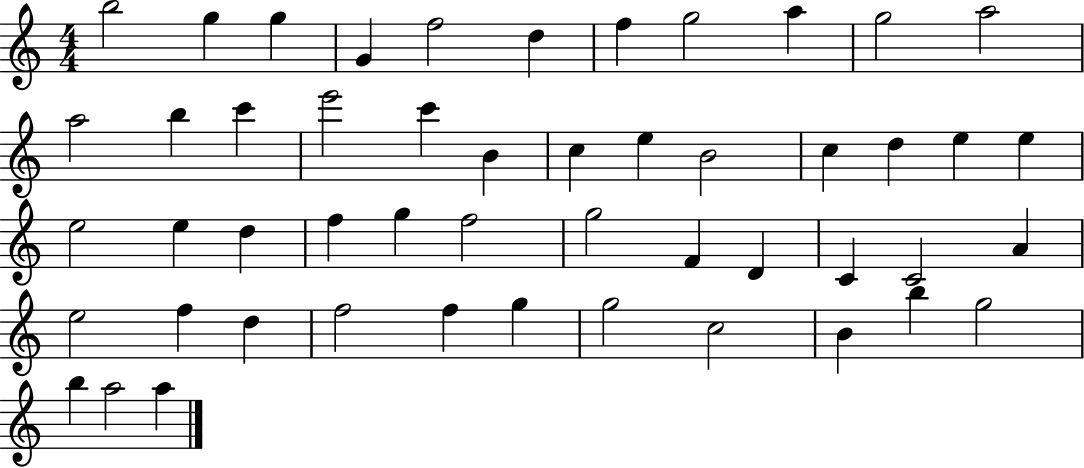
{
  \clef treble
  \numericTimeSignature
  \time 4/4
  \key c \major
  b''2 g''4 g''4 | g'4 f''2 d''4 | f''4 g''2 a''4 | g''2 a''2 | \break a''2 b''4 c'''4 | e'''2 c'''4 b'4 | c''4 e''4 b'2 | c''4 d''4 e''4 e''4 | \break e''2 e''4 d''4 | f''4 g''4 f''2 | g''2 f'4 d'4 | c'4 c'2 a'4 | \break e''2 f''4 d''4 | f''2 f''4 g''4 | g''2 c''2 | b'4 b''4 g''2 | \break b''4 a''2 a''4 | \bar "|."
}